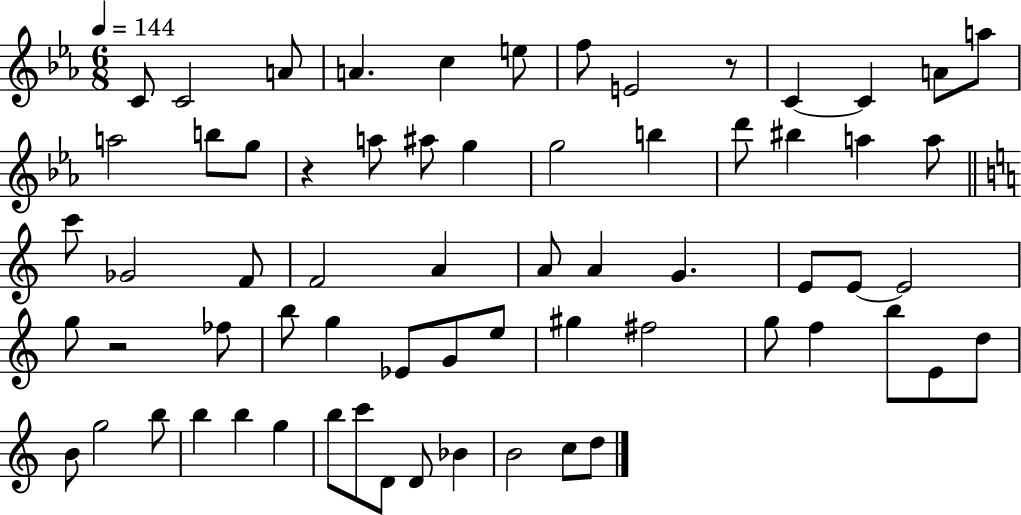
{
  \clef treble
  \numericTimeSignature
  \time 6/8
  \key ees \major
  \tempo 4 = 144
  c'8 c'2 a'8 | a'4. c''4 e''8 | f''8 e'2 r8 | c'4~ c'4 a'8 a''8 | \break a''2 b''8 g''8 | r4 a''8 ais''8 g''4 | g''2 b''4 | d'''8 bis''4 a''4 a''8 | \break \bar "||" \break \key a \minor c'''8 ges'2 f'8 | f'2 a'4 | a'8 a'4 g'4. | e'8 e'8~ e'2 | \break g''8 r2 fes''8 | b''8 g''4 ees'8 g'8 e''8 | gis''4 fis''2 | g''8 f''4 b''8 e'8 d''8 | \break b'8 g''2 b''8 | b''4 b''4 g''4 | b''8 c'''8 d'8 d'8 bes'4 | b'2 c''8 d''8 | \break \bar "|."
}